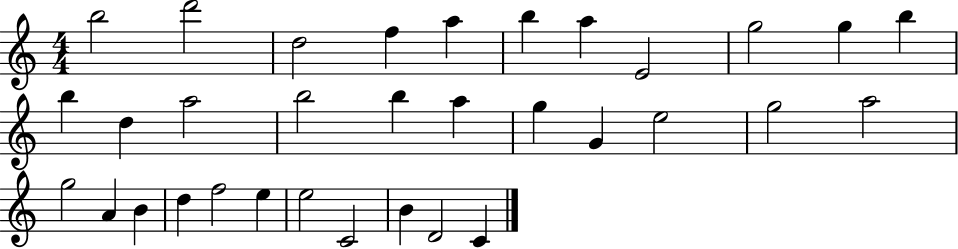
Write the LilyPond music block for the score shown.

{
  \clef treble
  \numericTimeSignature
  \time 4/4
  \key c \major
  b''2 d'''2 | d''2 f''4 a''4 | b''4 a''4 e'2 | g''2 g''4 b''4 | \break b''4 d''4 a''2 | b''2 b''4 a''4 | g''4 g'4 e''2 | g''2 a''2 | \break g''2 a'4 b'4 | d''4 f''2 e''4 | e''2 c'2 | b'4 d'2 c'4 | \break \bar "|."
}